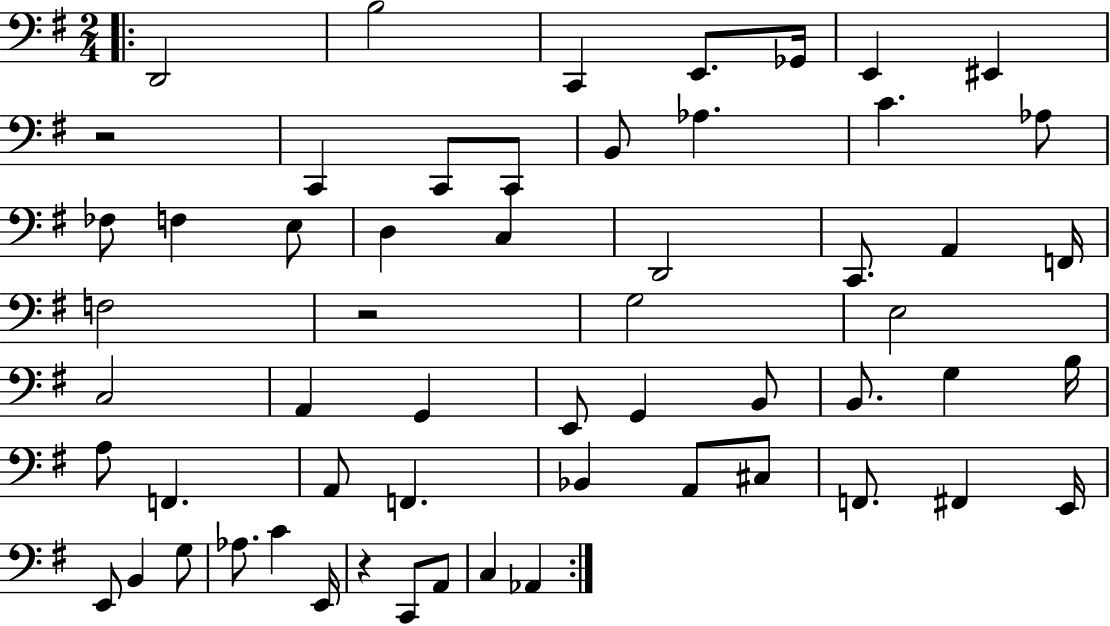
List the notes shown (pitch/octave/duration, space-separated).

D2/h B3/h C2/q E2/e. Gb2/s E2/q E#2/q R/h C2/q C2/e C2/e B2/e Ab3/q. C4/q. Ab3/e Fb3/e F3/q E3/e D3/q C3/q D2/h C2/e. A2/q F2/s F3/h R/h G3/h E3/h C3/h A2/q G2/q E2/e G2/q B2/e B2/e. G3/q B3/s A3/e F2/q. A2/e F2/q. Bb2/q A2/e C#3/e F2/e. F#2/q E2/s E2/e B2/q G3/e Ab3/e. C4/q E2/s R/q C2/e A2/e C3/q Ab2/q